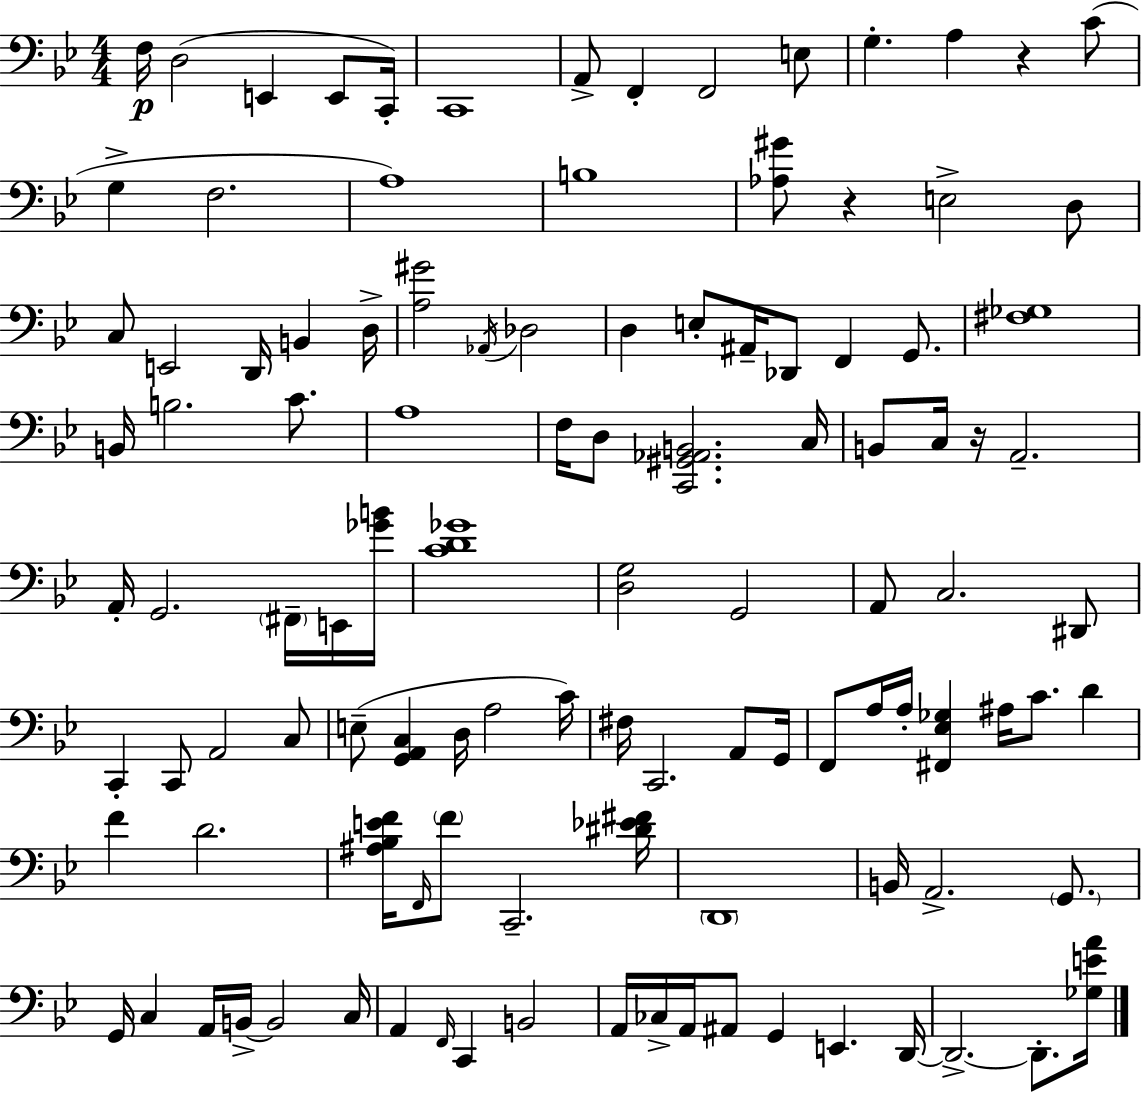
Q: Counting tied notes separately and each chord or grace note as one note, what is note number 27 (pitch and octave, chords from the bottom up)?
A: Ab2